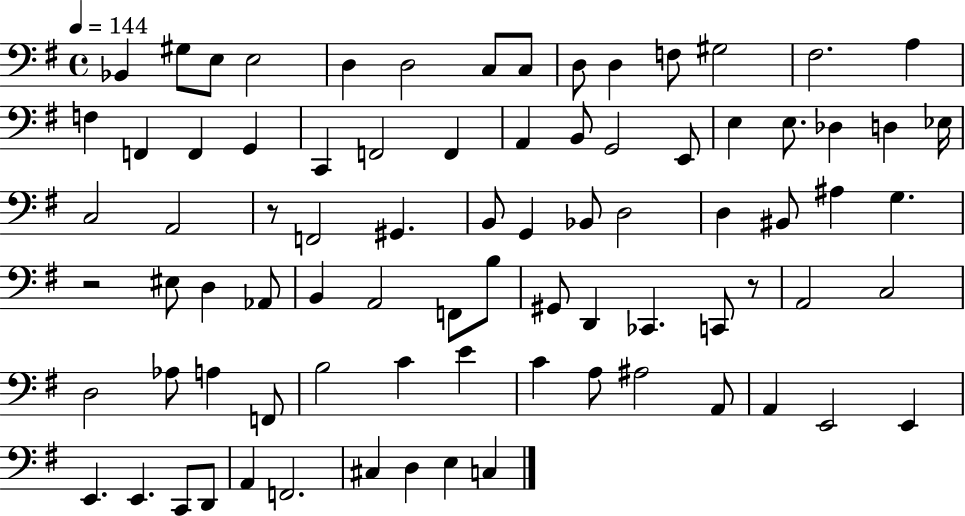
X:1
T:
M:C
L:1/8
Q:1/4=144
K:G clef=bass
_B,,2 ^G, E, E,4 | D,2 D,4 C, C, | D, D,2 =F, ^G,4 | F,6 A,2 |
=F,2 =F,,2 =F,,2 G,,2 | C,,2 =F,,4 =F,,2 | A,,2 B,, G,,4 E,, | E,2 E,3/2 _D,2 =D,2 _E,/2 |
C,4 A,,4 | z =F,,4 ^G,,3 | B,, G,,2 _B,, D,4 | D,2 ^B,, ^A,2 G,3 |
z4 ^E, D,2 _A,, | B,,2 A,,4 =F,, B, | ^G,, D,,2 _C,,3 =C,, z | A,,4 C,4 |
D,4 _A, =A,2 =F,, | B,4 C2 E2 | C2 A, ^A,4 =A,, | A,,2 E,,4 E,,2 |
E,,3 E,,3 C,, D,, | A,,2 =F,,6 | ^C,2 D,2 E,2 =C,2 |]